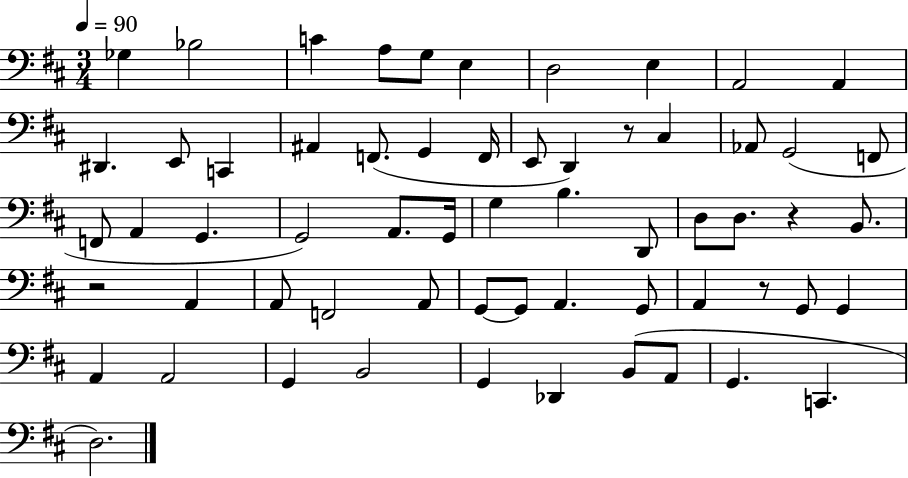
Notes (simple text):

Gb3/q Bb3/h C4/q A3/e G3/e E3/q D3/h E3/q A2/h A2/q D#2/q. E2/e C2/q A#2/q F2/e. G2/q F2/s E2/e D2/q R/e C#3/q Ab2/e G2/h F2/e F2/e A2/q G2/q. G2/h A2/e. G2/s G3/q B3/q. D2/e D3/e D3/e. R/q B2/e. R/h A2/q A2/e F2/h A2/e G2/e G2/e A2/q. G2/e A2/q R/e G2/e G2/q A2/q A2/h G2/q B2/h G2/q Db2/q B2/e A2/e G2/q. C2/q. D3/h.